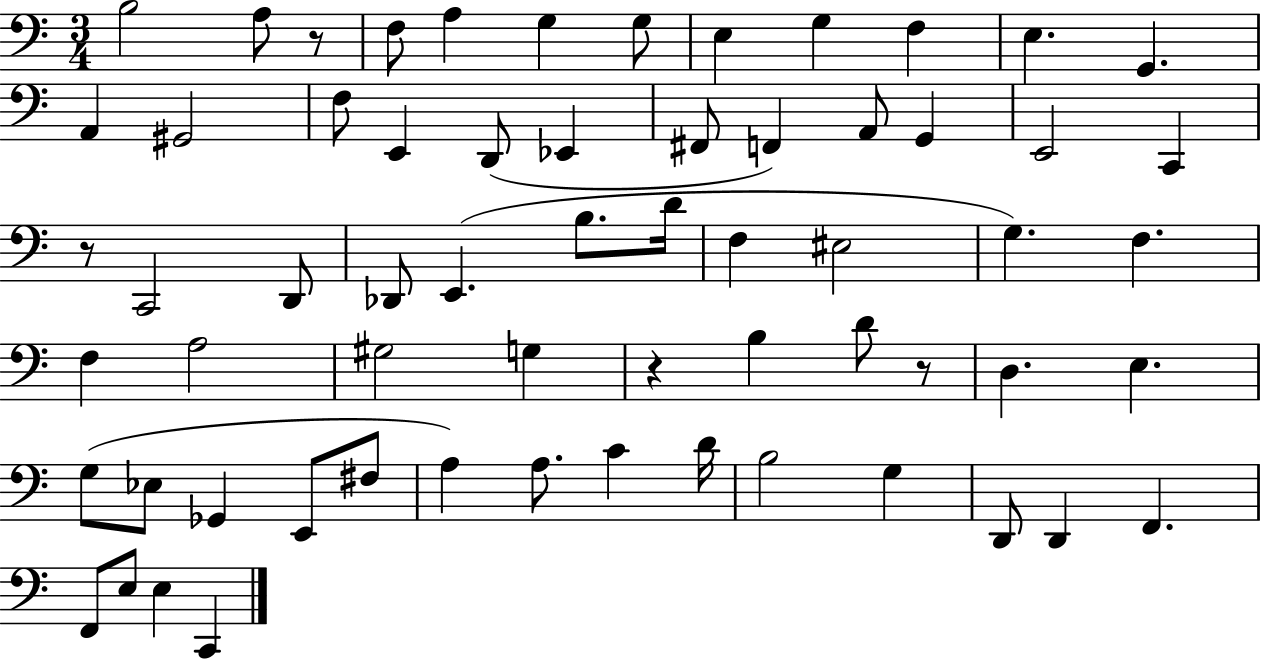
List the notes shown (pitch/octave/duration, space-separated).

B3/h A3/e R/e F3/e A3/q G3/q G3/e E3/q G3/q F3/q E3/q. G2/q. A2/q G#2/h F3/e E2/q D2/e Eb2/q F#2/e F2/q A2/e G2/q E2/h C2/q R/e C2/h D2/e Db2/e E2/q. B3/e. D4/s F3/q E#3/h G3/q. F3/q. F3/q A3/h G#3/h G3/q R/q B3/q D4/e R/e D3/q. E3/q. G3/e Eb3/e Gb2/q E2/e F#3/e A3/q A3/e. C4/q D4/s B3/h G3/q D2/e D2/q F2/q. F2/e E3/e E3/q C2/q